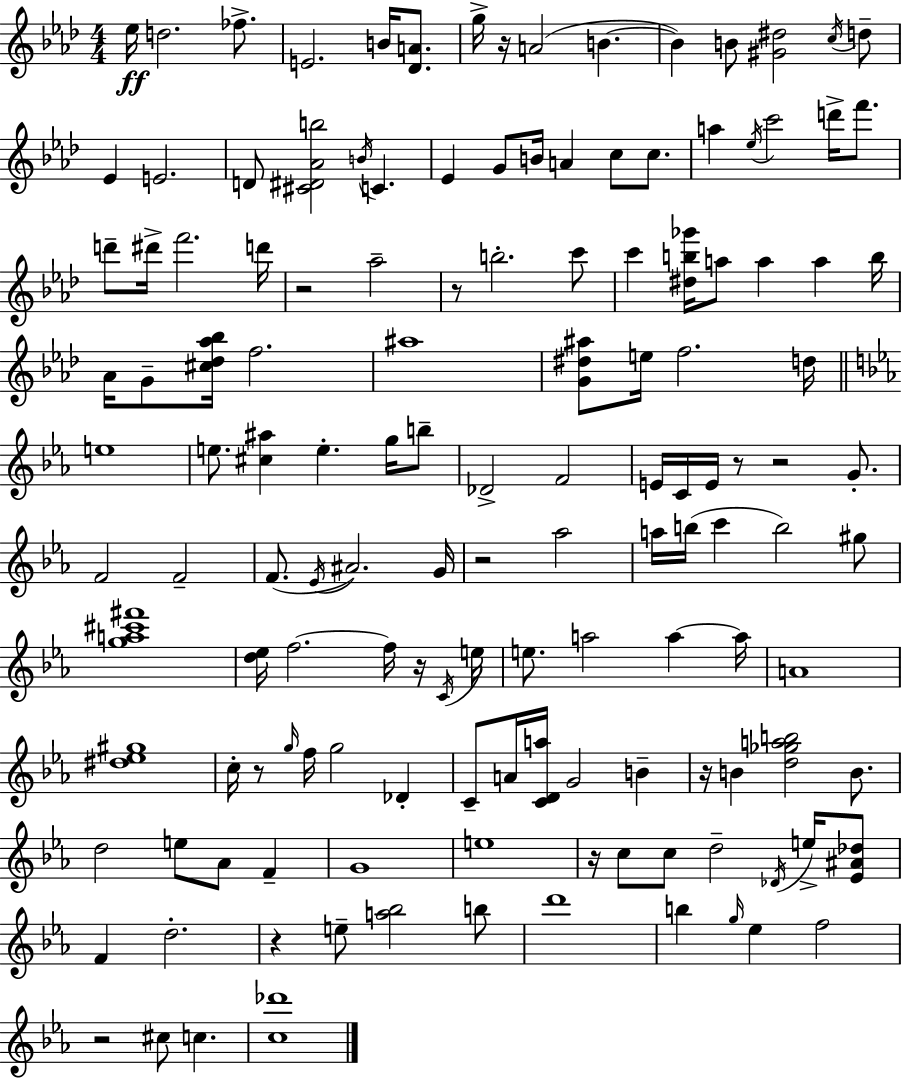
{
  \clef treble
  \numericTimeSignature
  \time 4/4
  \key f \minor
  ees''16\ff d''2. fes''8.-> | e'2. b'16 <des' a'>8. | g''16-> r16 a'2( b'4.~ | b'4) b'8 <gis' dis''>2 \acciaccatura { c''16 } d''8-- | \break ees'4 e'2. | d'8 <cis' dis' aes' b''>2 \acciaccatura { b'16 } c'4. | ees'4 g'8 b'16 a'4 c''8 c''8. | a''4 \acciaccatura { ees''16 } c'''2 d'''16-> f'''8. | \break d'''8-- dis'''16-> f'''2. d'''16 | r2 aes''2-- | r8 b''2.-. c'''8 | c'''4 <dis'' b'' ges'''>16 a''8 a''4 a''4 b''16 | \break aes'16 g'8-- <cis'' des'' aes'' bes''>16 f''2. | ais''1 | <g' dis'' ais''>8 e''16 f''2. d''16 | \bar "||" \break \key ees \major e''1 | e''8. <cis'' ais''>4 e''4.-. g''16 b''8-- | des'2-> f'2 | e'16 c'16 e'16 r8 r2 g'8.-. | \break f'2 f'2-- | f'8.( \acciaccatura { ees'16 } ais'2.) g'16 | r2 aes''2 | a''16 b''16( c'''4 b''2) gis''8 | \break <g'' a'' cis''' fis'''>1 | <d'' ees''>16 f''2.~ f''16 r16 \acciaccatura { c'16 } e''16 | e''8. a''2 a''4~ a''16 | a'1 | \break <dis'' ees'' gis''>1 | c''16-. r8 \grace { g''16 } f''16 g''2 des'4-. | c'8-- a'16 <c' d' a''>16 g'2 b'4-- | r16 b'4 <d'' ges'' a'' b''>2 b'8. | \break d''2 e''8 aes'8 f'4-- | g'1 | e''1 | r16 c''8 c''8 d''2-- \acciaccatura { des'16 } e''16-> <ees' ais' des''>8 | \break f'4 d''2.-. | r4 e''8-- <a'' bes''>2 b''8 | d'''1 | b''4 \grace { g''16 } ees''4 f''2 | \break r2 cis''8 c''4. | <c'' des'''>1 | \bar "|."
}